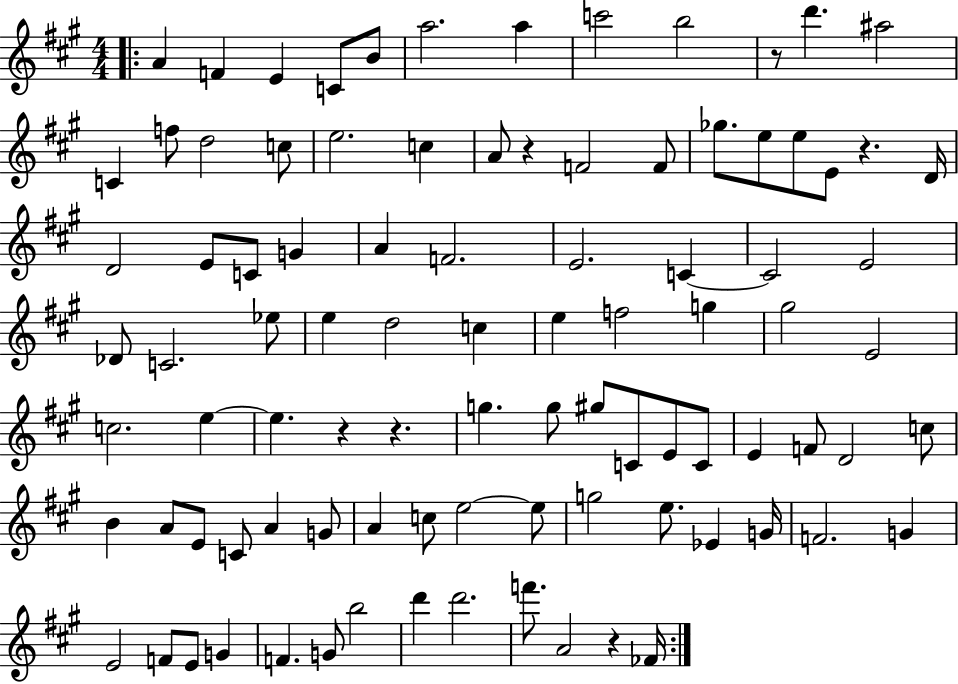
A4/q F4/q E4/q C4/e B4/e A5/h. A5/q C6/h B5/h R/e D6/q. A#5/h C4/q F5/e D5/h C5/e E5/h. C5/q A4/e R/q F4/h F4/e Gb5/e. E5/e E5/e E4/e R/q. D4/s D4/h E4/e C4/e G4/q A4/q F4/h. E4/h. C4/q C4/h E4/h Db4/e C4/h. Eb5/e E5/q D5/h C5/q E5/q F5/h G5/q G#5/h E4/h C5/h. E5/q E5/q. R/q R/q. G5/q. G5/e G#5/e C4/e E4/e C4/e E4/q F4/e D4/h C5/e B4/q A4/e E4/e C4/e A4/q G4/e A4/q C5/e E5/h E5/e G5/h E5/e. Eb4/q G4/s F4/h. G4/q E4/h F4/e E4/e G4/q F4/q. G4/e B5/h D6/q D6/h. F6/e. A4/h R/q Fb4/s